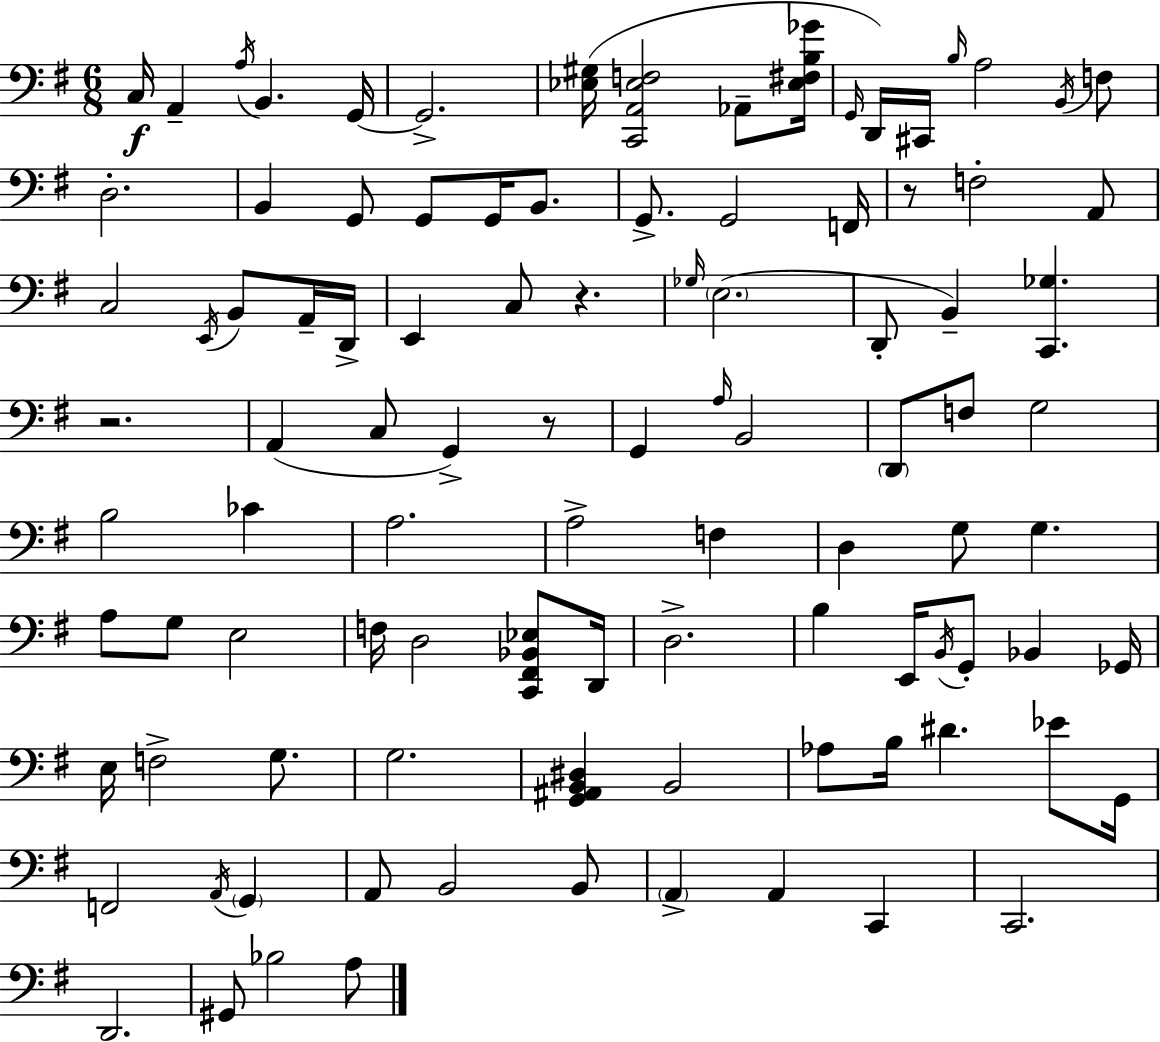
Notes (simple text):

C3/s A2/q {A3/s} B2/q. G2/s G2/h. [Eb3,G#3]/s [C2,A2,Eb3,F3]/h Ab2/e [Eb3,F#3,B3,Gb4]/s {G2/s} D2/s C#2/s {B3/s} A3/h {B2/s} F3/e D3/h. B2/q G2/e G2/e G2/s B2/e. G2/e. G2/h F2/s R/e F3/h A2/e C3/h {E2/s} B2/e A2/s D2/s E2/q C3/e R/q. {Gb3/s} E3/h. D2/e B2/q [C2,Gb3]/q. R/h. A2/q C3/e G2/q R/e G2/q {A3/s} B2/h D2/e F3/e G3/h B3/h Cb4/q A3/h. A3/h F3/q D3/q G3/e G3/q. A3/e G3/e E3/h F3/s D3/h [C2,F#2,Bb2,Eb3]/e D2/s D3/h. B3/q E2/s {B2/s} G2/e Bb2/q Gb2/s E3/s F3/h G3/e. G3/h. [G2,A#2,B2,D#3]/q B2/h Ab3/e B3/s D#4/q. Eb4/e G2/s F2/h {A2/s} G2/q A2/e B2/h B2/e A2/q A2/q C2/q C2/h. D2/h. G#2/e Bb3/h A3/e